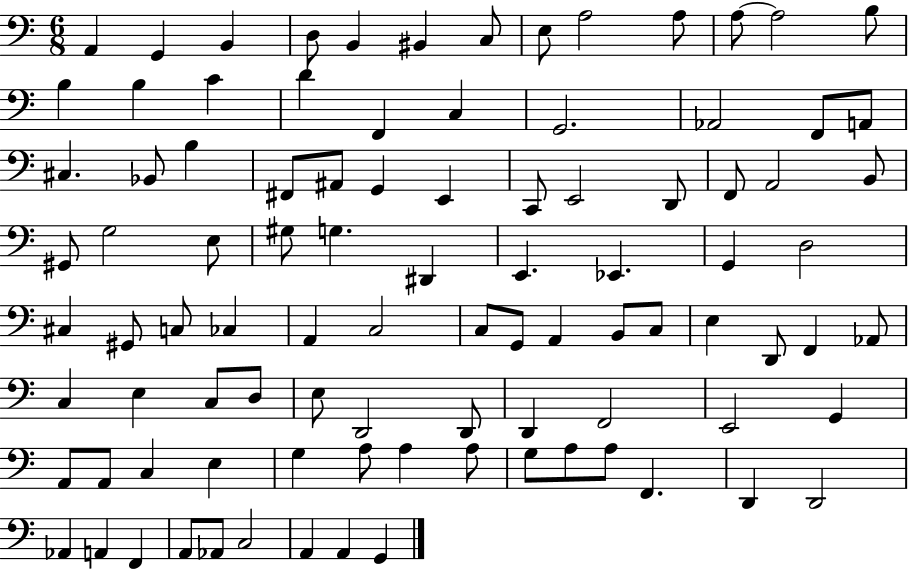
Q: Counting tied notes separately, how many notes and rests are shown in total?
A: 95